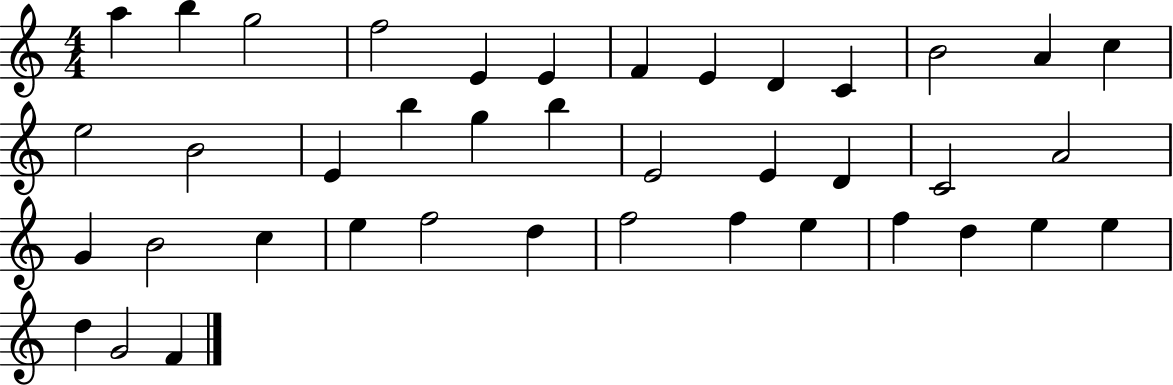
A5/q B5/q G5/h F5/h E4/q E4/q F4/q E4/q D4/q C4/q B4/h A4/q C5/q E5/h B4/h E4/q B5/q G5/q B5/q E4/h E4/q D4/q C4/h A4/h G4/q B4/h C5/q E5/q F5/h D5/q F5/h F5/q E5/q F5/q D5/q E5/q E5/q D5/q G4/h F4/q